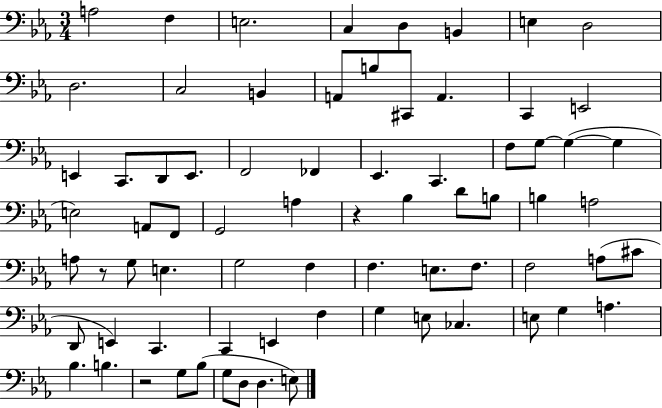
{
  \clef bass
  \numericTimeSignature
  \time 3/4
  \key ees \major
  a2 f4 | e2. | c4 d4 b,4 | e4 d2 | \break d2. | c2 b,4 | a,8 b8 cis,8 a,4. | c,4 e,2 | \break e,4 c,8. d,8 e,8. | f,2 fes,4 | ees,4. c,4. | f8 g8~ g4~( g4 | \break e2) a,8 f,8 | g,2 a4 | r4 bes4 d'8 b8 | b4 a2 | \break a8 r8 g8 e4. | g2 f4 | f4. e8. f8. | f2 a8( cis'8 | \break d,8 e,4) c,4. | c,4 e,4 f4 | g4 e8 ces4. | e8 g4 a4. | \break bes4. b4. | r2 g8 bes8( | g8 d8 d4. e8) | \bar "|."
}